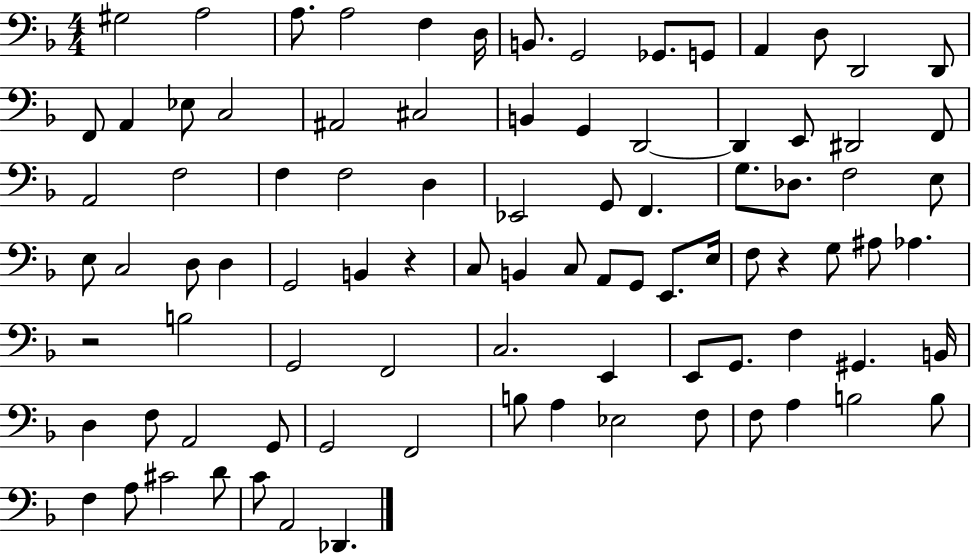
{
  \clef bass
  \numericTimeSignature
  \time 4/4
  \key f \major
  gis2 a2 | a8. a2 f4 d16 | b,8. g,2 ges,8. g,8 | a,4 d8 d,2 d,8 | \break f,8 a,4 ees8 c2 | ais,2 cis2 | b,4 g,4 d,2~ | d,4 e,8 dis,2 f,8 | \break a,2 f2 | f4 f2 d4 | ees,2 g,8 f,4. | g8. des8. f2 e8 | \break e8 c2 d8 d4 | g,2 b,4 r4 | c8 b,4 c8 a,8 g,8 e,8. e16 | f8 r4 g8 ais8 aes4. | \break r2 b2 | g,2 f,2 | c2. e,4 | e,8 g,8. f4 gis,4. b,16 | \break d4 f8 a,2 g,8 | g,2 f,2 | b8 a4 ees2 f8 | f8 a4 b2 b8 | \break f4 a8 cis'2 d'8 | c'8 a,2 des,4. | \bar "|."
}